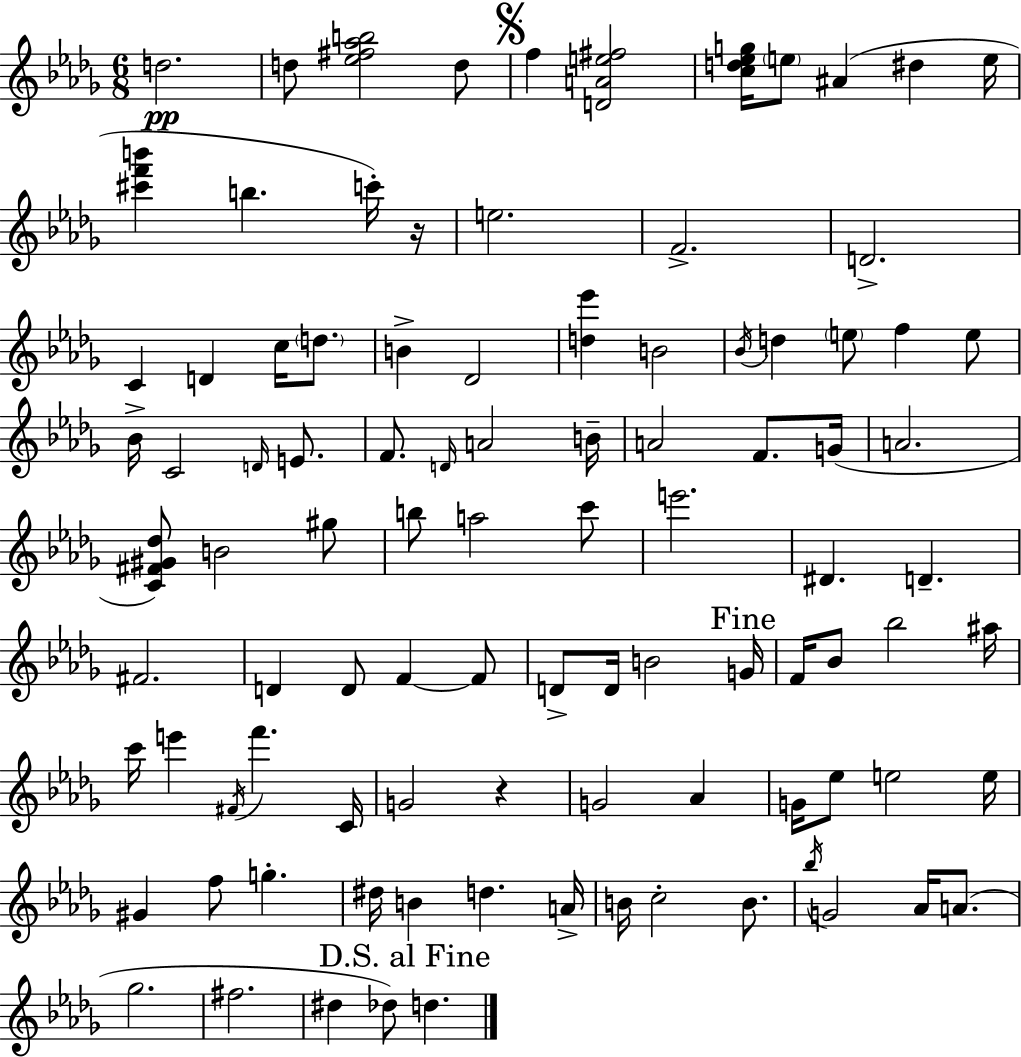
D5/h. D5/e [Eb5,F#5,Ab5,B5]/h D5/e F5/q [D4,A4,E5,F#5]/h [C5,D5,Eb5,G5]/s E5/e A#4/q D#5/q E5/s [C#6,F6,B6]/q B5/q. C6/s R/s E5/h. F4/h. D4/h. C4/q D4/q C5/s D5/e. B4/q Db4/h [D5,Eb6]/q B4/h {Bb4/s} D5/q E5/e F5/q E5/e Bb4/s C4/h {D4/s} E4/e. F4/e. {D4/s} A4/h B4/s A4/h F4/e. G4/s A4/h. [C4,F#4,G#4,Db5]/e B4/h G#5/e B5/e A5/h C6/e E6/h. D#4/q. D4/q. F#4/h. D4/q D4/e F4/q F4/e D4/e D4/s B4/h G4/s F4/s Bb4/e Bb5/h A#5/s C6/s E6/q {F#4/s} F6/q. C4/s G4/h R/q G4/h Ab4/q G4/s Eb5/e E5/h E5/s G#4/q F5/e G5/q. D#5/s B4/q D5/q. A4/s B4/s C5/h B4/e. {Bb5/s} G4/h Ab4/s A4/e. Gb5/h. F#5/h. D#5/q Db5/e D5/q.